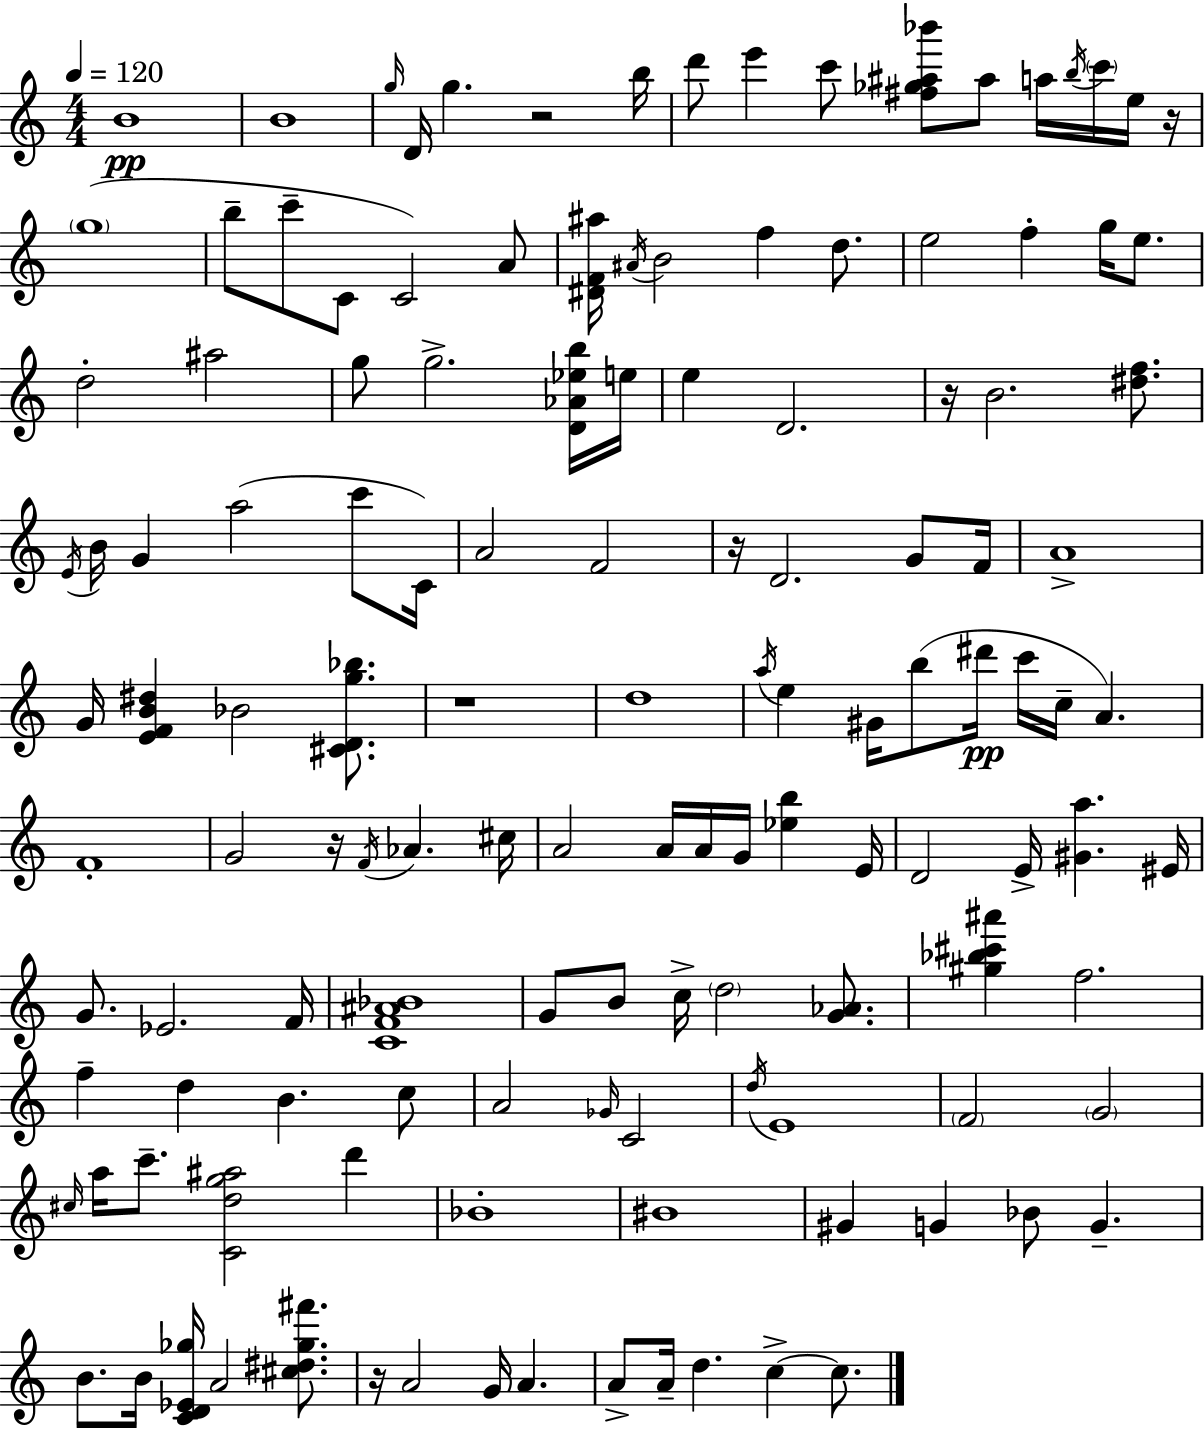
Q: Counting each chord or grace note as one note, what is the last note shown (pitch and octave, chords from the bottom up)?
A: C5